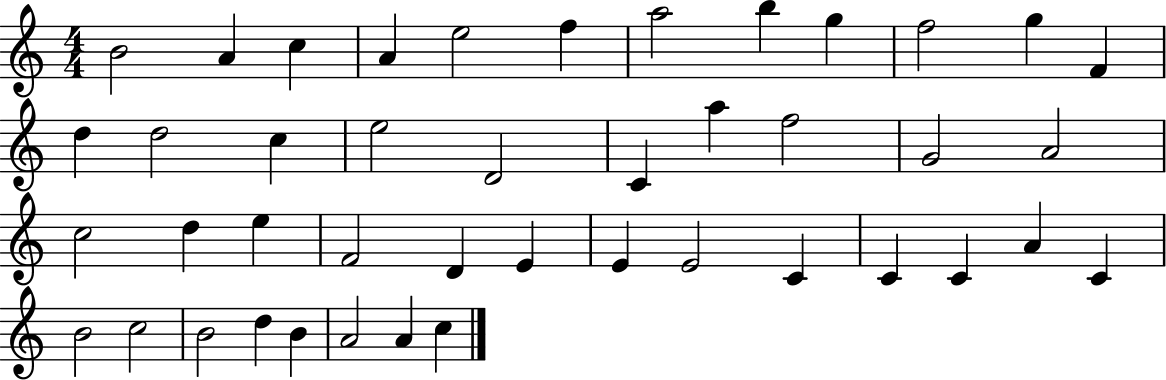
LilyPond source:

{
  \clef treble
  \numericTimeSignature
  \time 4/4
  \key c \major
  b'2 a'4 c''4 | a'4 e''2 f''4 | a''2 b''4 g''4 | f''2 g''4 f'4 | \break d''4 d''2 c''4 | e''2 d'2 | c'4 a''4 f''2 | g'2 a'2 | \break c''2 d''4 e''4 | f'2 d'4 e'4 | e'4 e'2 c'4 | c'4 c'4 a'4 c'4 | \break b'2 c''2 | b'2 d''4 b'4 | a'2 a'4 c''4 | \bar "|."
}